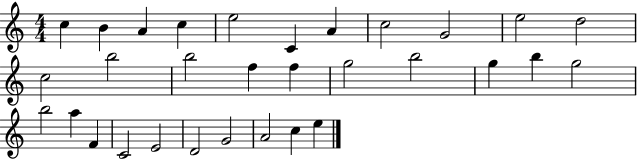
X:1
T:
M:4/4
L:1/8
K:C
c2 B2 A2 c2 | e4 C2 A2 | c4 G4 | e4 d4 |
c4 b4 | b4 f2 f2 | g4 b4 | g2 b2 g4 |
b4 a2 F2 | C4 E4 | D4 G4 | A4 c2 e2 |]